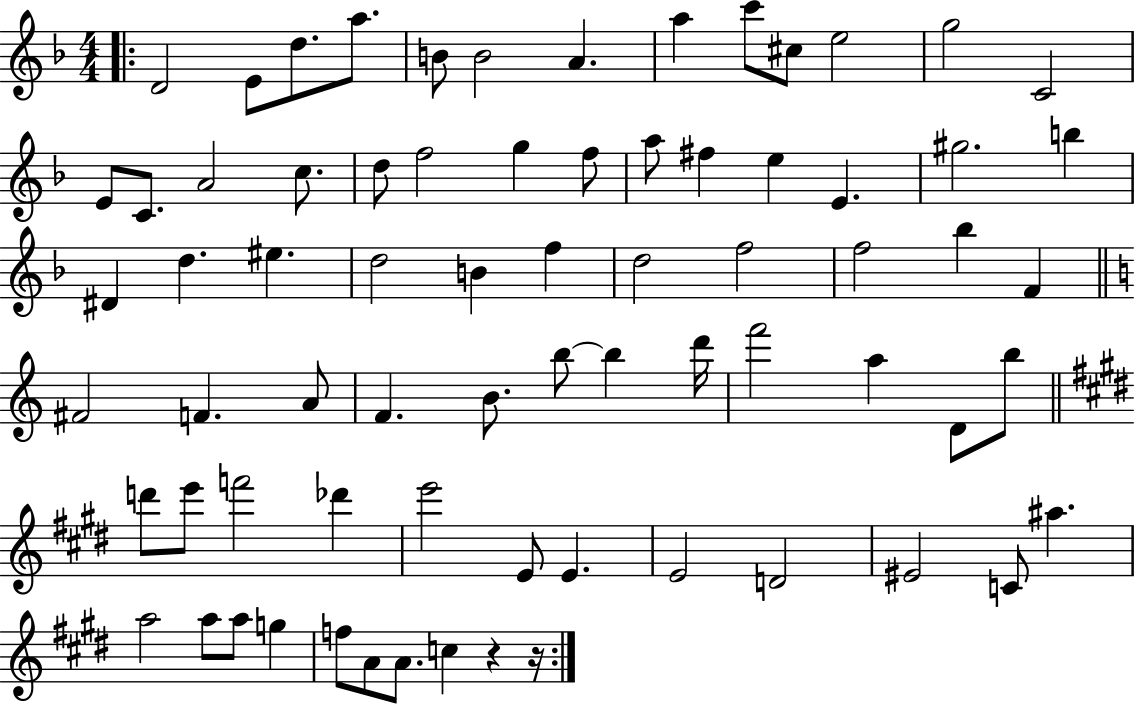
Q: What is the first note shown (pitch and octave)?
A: D4